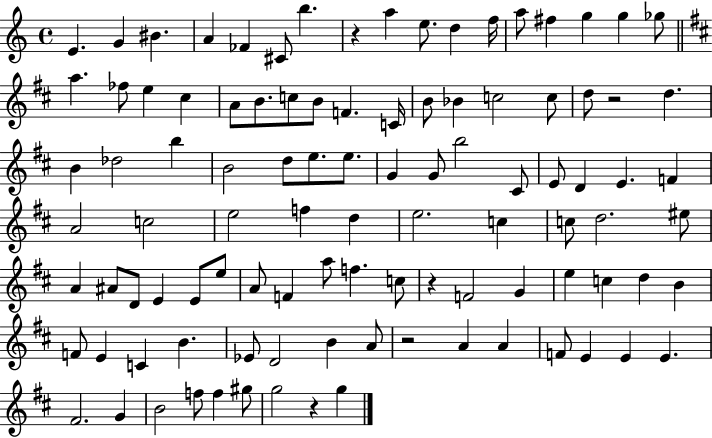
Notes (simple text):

E4/q. G4/q B#4/q. A4/q Fb4/q C#4/e B5/q. R/q A5/q E5/e. D5/q F5/s A5/e F#5/q G5/q G5/q Gb5/e A5/q. Fb5/e E5/q C#5/q A4/e B4/e. C5/e B4/e F4/q. C4/s B4/e Bb4/q C5/h C5/e D5/e R/h D5/q. B4/q Db5/h B5/q B4/h D5/e E5/e. E5/e. G4/q G4/e B5/h C#4/e E4/e D4/q E4/q. F4/q A4/h C5/h E5/h F5/q D5/q E5/h. C5/q C5/e D5/h. E#5/e A4/q A#4/e D4/e E4/q E4/e E5/e A4/e F4/q A5/e F5/q. C5/e R/q F4/h G4/q E5/q C5/q D5/q B4/q F4/e E4/q C4/q B4/q. Eb4/e D4/h B4/q A4/e R/h A4/q A4/q F4/e E4/q E4/q E4/q. F#4/h. G4/q B4/h F5/e F5/q G#5/e G5/h R/q G5/q